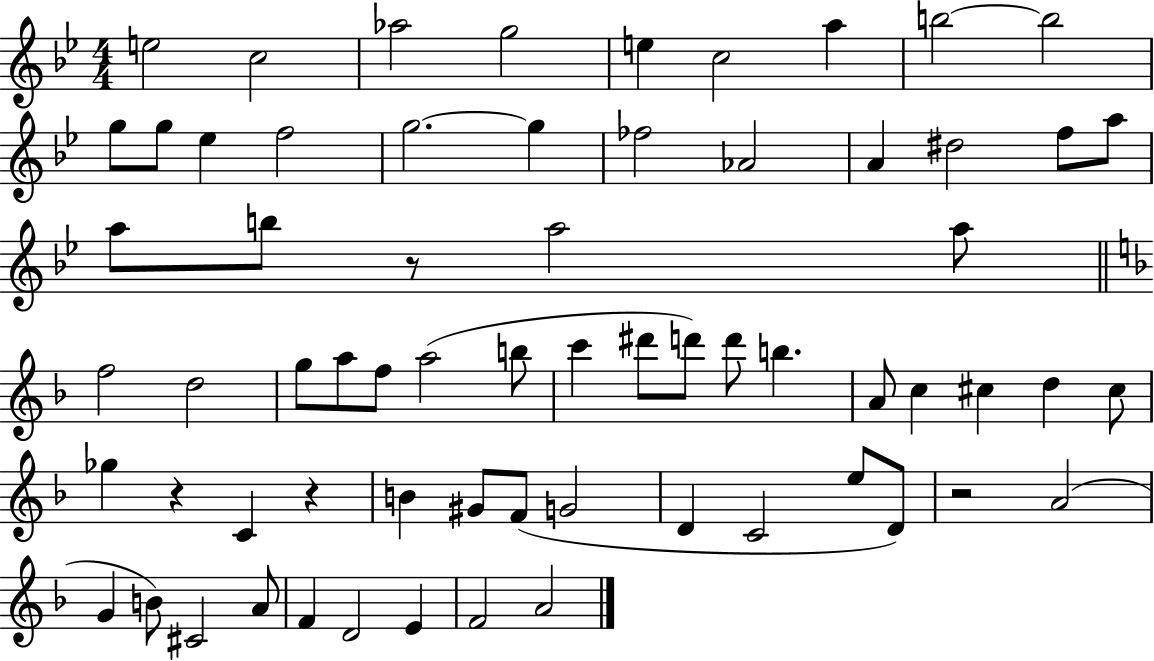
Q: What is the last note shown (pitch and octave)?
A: A4